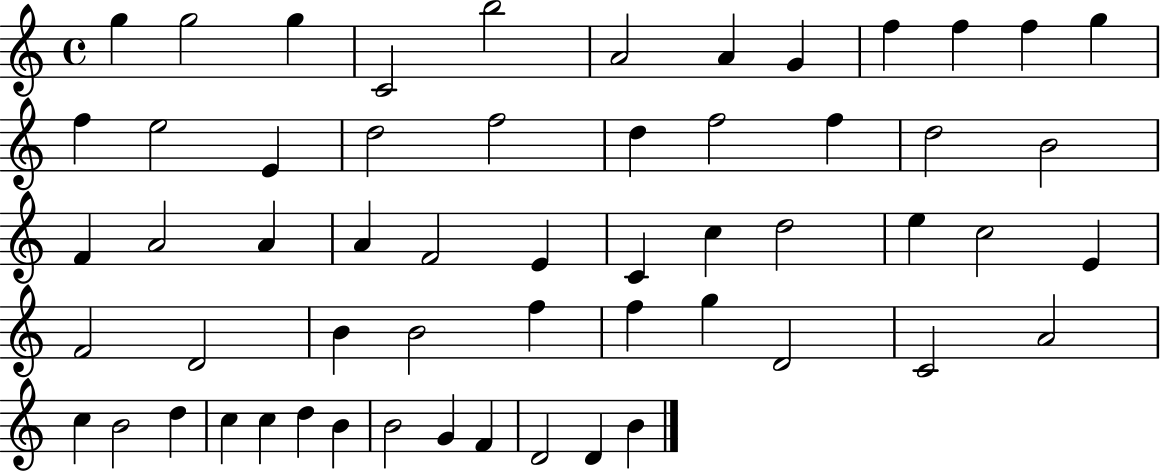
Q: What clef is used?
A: treble